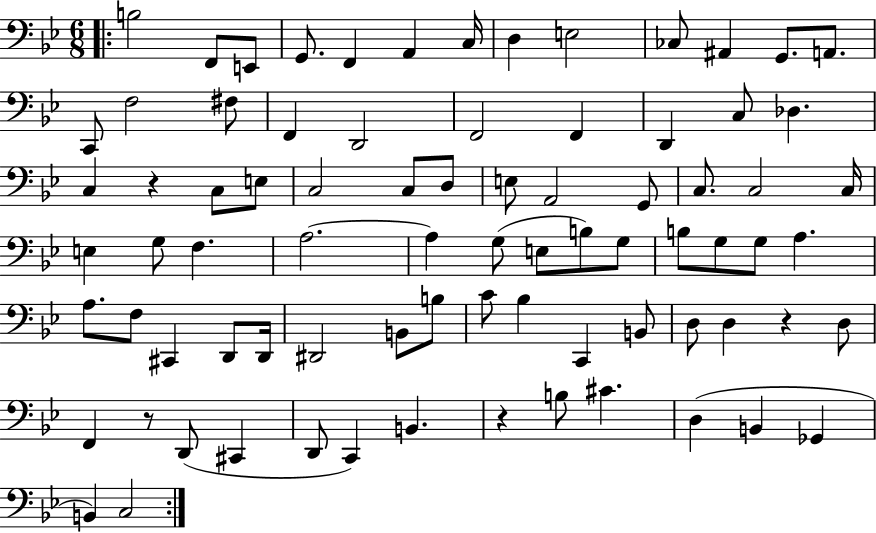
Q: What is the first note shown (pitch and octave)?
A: B3